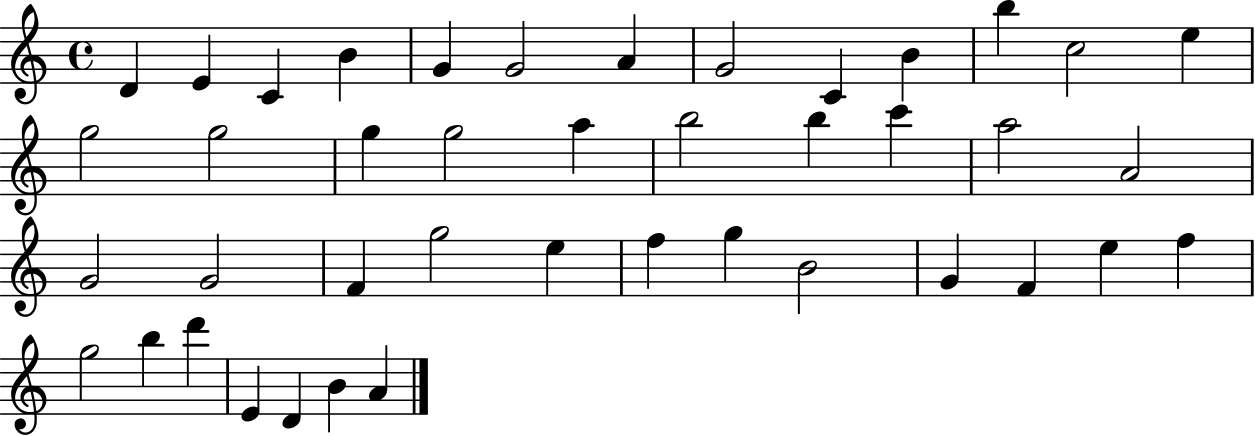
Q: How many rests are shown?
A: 0